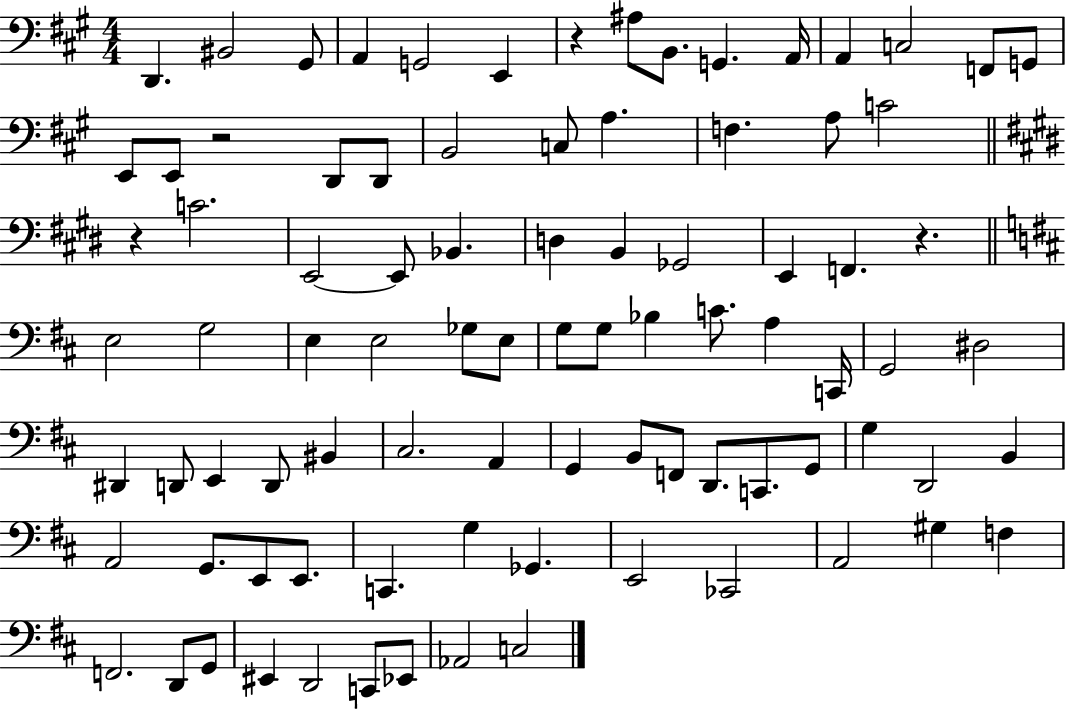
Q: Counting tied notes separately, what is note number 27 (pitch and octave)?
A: E2